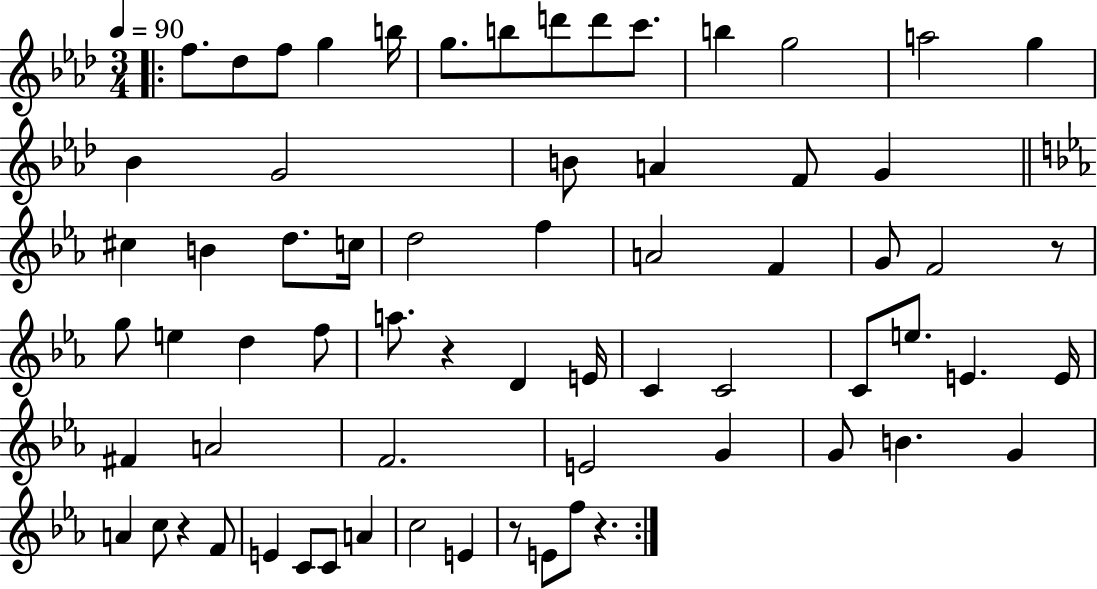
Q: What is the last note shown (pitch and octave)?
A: F5